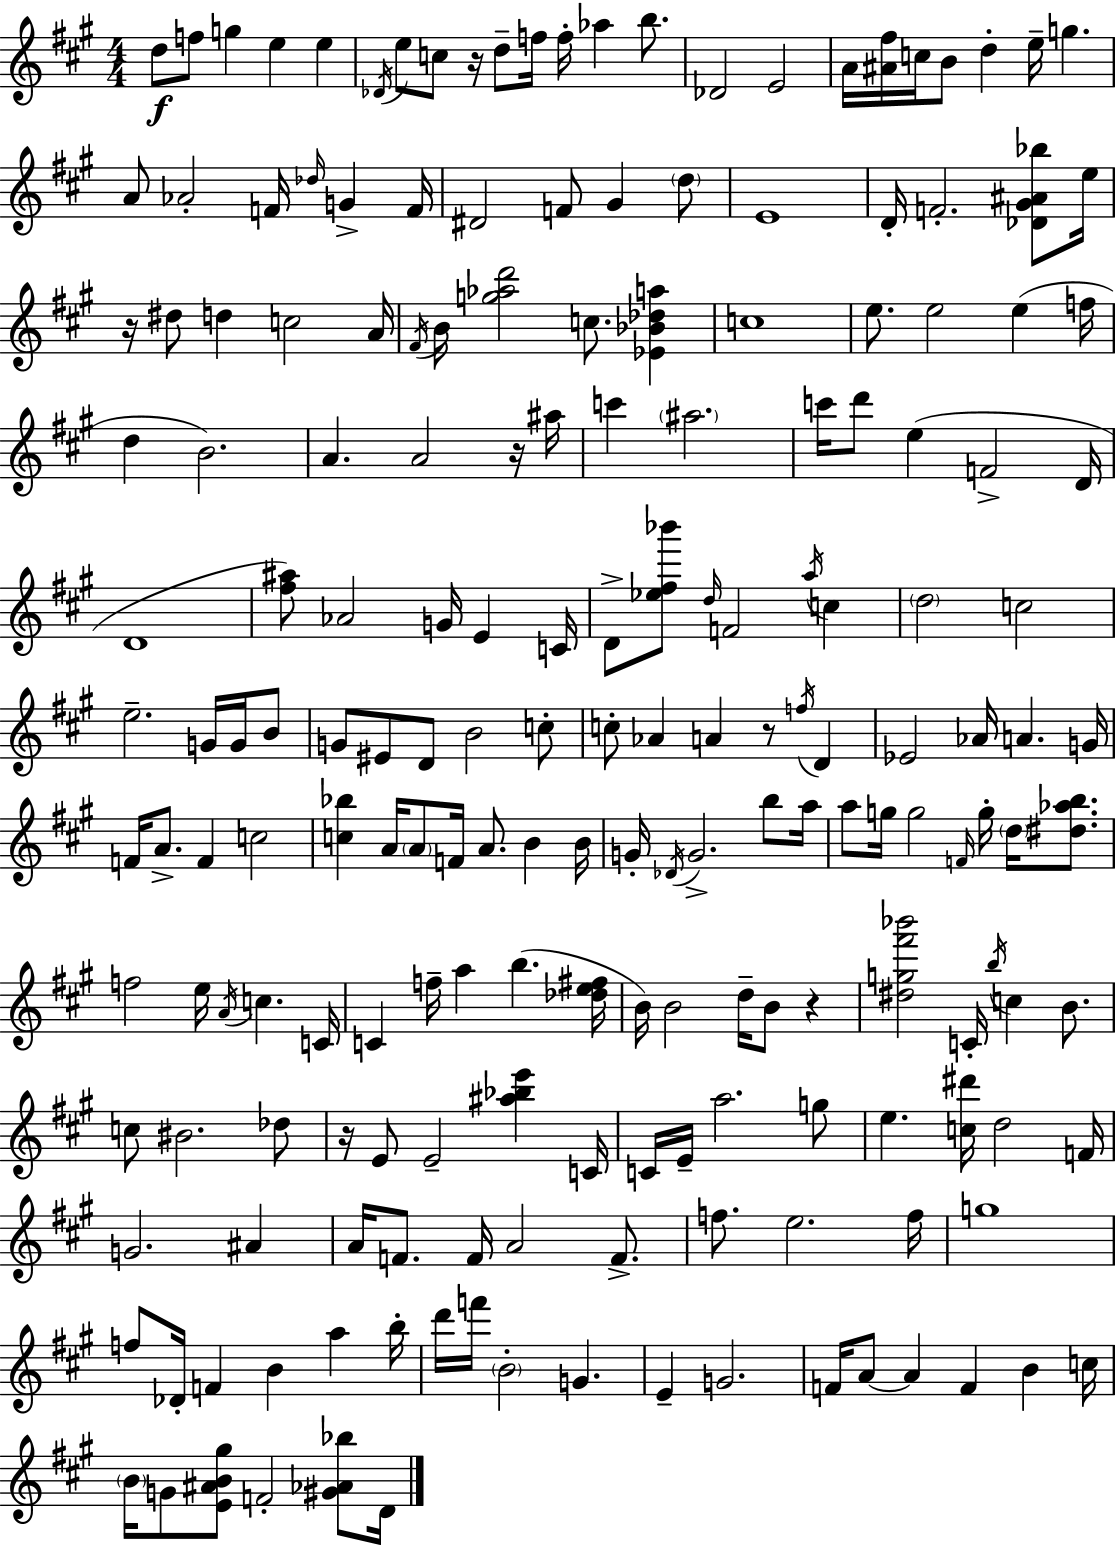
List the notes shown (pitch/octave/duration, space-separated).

D5/e F5/e G5/q E5/q E5/q {Db4/s} E5/e C5/e R/s D5/e F5/s F5/s Ab5/q B5/e. Db4/h E4/h A4/s [A#4,F#5]/s C5/s B4/e D5/q E5/s G5/q. A4/e Ab4/h F4/s {Db5/s} G4/q F4/s D#4/h F4/e G#4/q D5/e E4/w D4/s F4/h. [Db4,G#4,A#4,Bb5]/e E5/s R/s D#5/e D5/q C5/h A4/s {F#4/s} B4/s [G5,Ab5,D6]/h C5/e. [Eb4,Bb4,Db5,A5]/q C5/w E5/e. E5/h E5/q F5/s D5/q B4/h. A4/q. A4/h R/s A#5/s C6/q A#5/h. C6/s D6/e E5/q F4/h D4/s D4/w [F#5,A#5]/e Ab4/h G4/s E4/q C4/s D4/e [Eb5,F#5,Bb6]/e {D5/s} F4/h {A5/s} C5/q D5/h C5/h E5/h. G4/s G4/s B4/e G4/e E#4/e D4/e B4/h C5/e C5/e Ab4/q A4/q R/e {F5/s} D4/q Eb4/h Ab4/s A4/q. G4/s F4/s A4/e. F4/q C5/h [C5,Bb5]/q A4/s A4/e F4/s A4/e. B4/q B4/s G4/s {Db4/s} G4/h. B5/e A5/s A5/e G5/s G5/h {F4/s} G5/s D5/s [D#5,Ab5,B5]/e. F5/h E5/s {A4/s} C5/q. C4/s C4/q F5/s A5/q B5/q. [Db5,E5,F#5]/s B4/s B4/h D5/s B4/e R/q [D#5,G5,F#6,Bb6]/h C4/s {B5/s} C5/q B4/e. C5/e B#4/h. Db5/e R/s E4/e E4/h [A#5,Bb5,E6]/q C4/s C4/s E4/s A5/h. G5/e E5/q. [C5,D#6]/s D5/h F4/s G4/h. A#4/q A4/s F4/e. F4/s A4/h F4/e. F5/e. E5/h. F5/s G5/w F5/e Db4/s F4/q B4/q A5/q B5/s D6/s F6/s B4/h G4/q. E4/q G4/h. F4/s A4/e A4/q F4/q B4/q C5/s B4/s G4/e [E4,A#4,B4,G#5]/e F4/h [G#4,Ab4,Bb5]/e D4/s